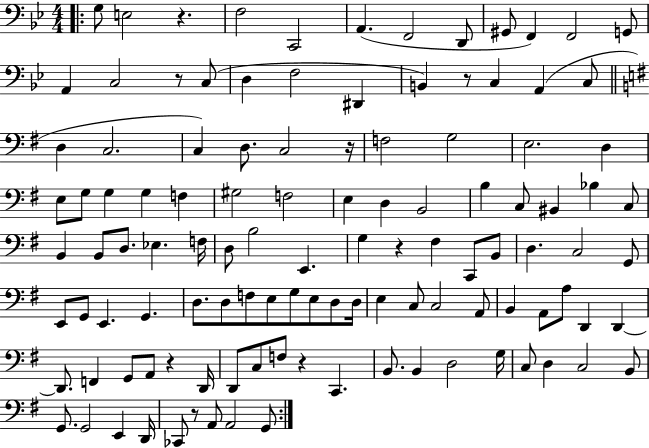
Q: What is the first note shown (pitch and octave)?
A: G3